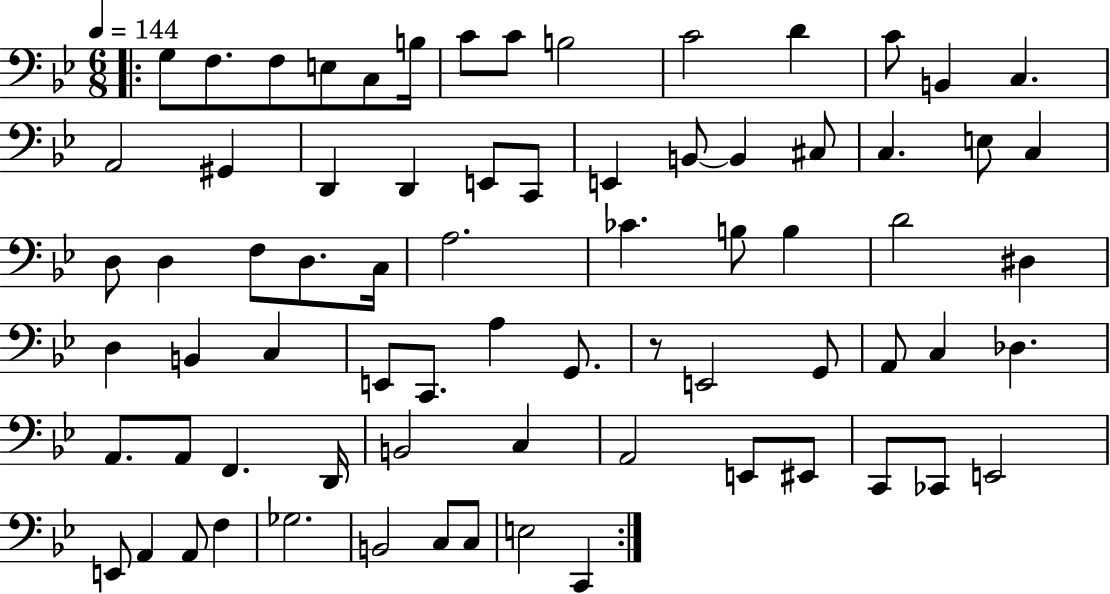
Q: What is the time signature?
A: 6/8